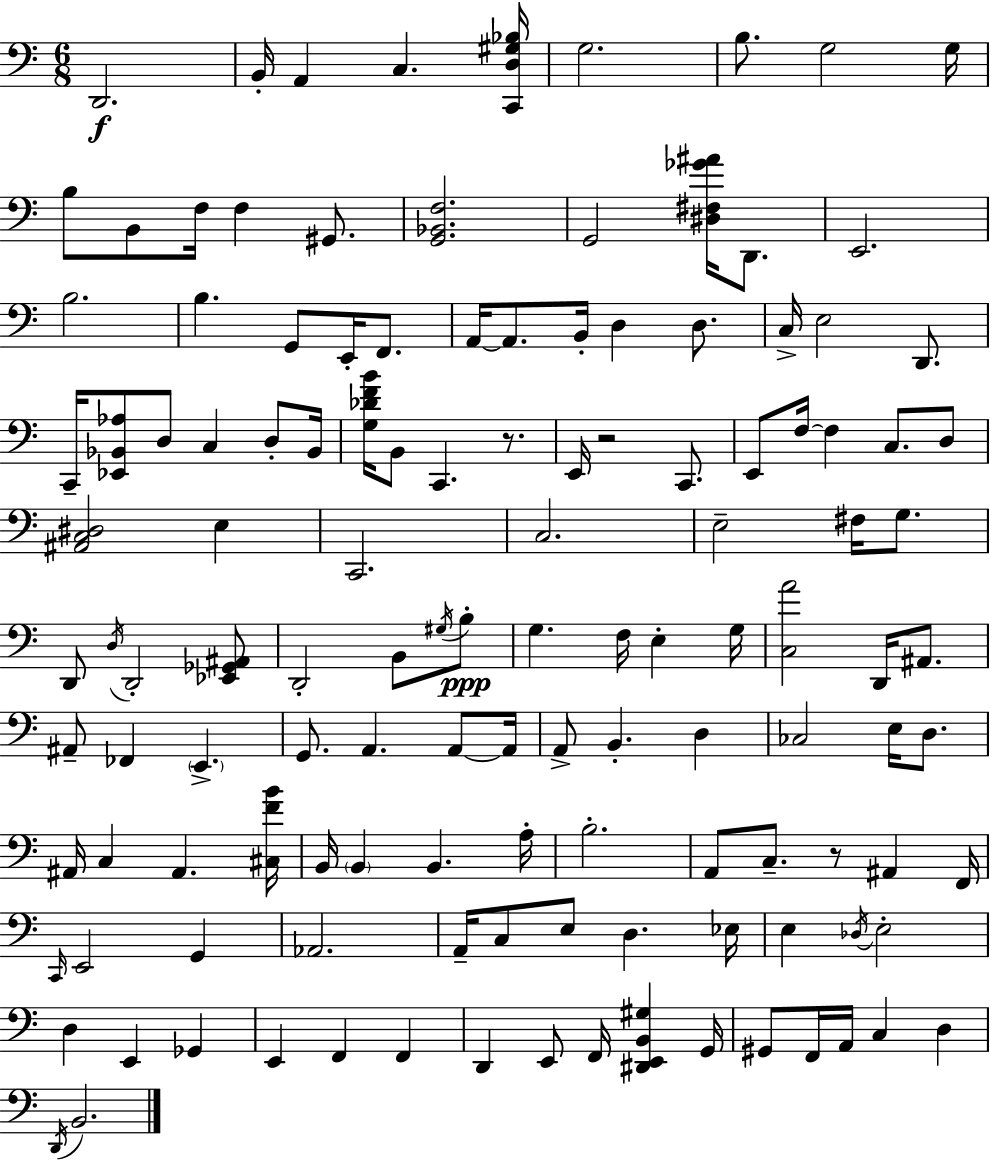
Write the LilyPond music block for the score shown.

{
  \clef bass
  \numericTimeSignature
  \time 6/8
  \key c \major
  d,2.\f | b,16-. a,4 c4. <c, d gis bes>16 | g2. | b8. g2 g16 | \break b8 b,8 f16 f4 gis,8. | <g, bes, f>2. | g,2 <dis fis ges' ais'>16 d,8. | e,2. | \break b2. | b4. g,8 e,16-. f,8. | a,16~ a,8. b,16-. d4 d8. | c16-> e2 d,8. | \break c,16-- <ees, bes, aes>8 d8 c4 d8-. bes,16 | <g des' f' b'>16 b,8 c,4. r8. | e,16 r2 c,8. | e,8 f16~ f4 c8. d8 | \break <ais, c dis>2 e4 | c,2. | c2. | e2-- fis16 g8. | \break d,8 \acciaccatura { d16 } d,2-. <ees, ges, ais,>8 | d,2-. b,8 \acciaccatura { gis16 } b8-.\ppp | g4. f16 e4-. g16 | <c a'>2 d,16 ais,8. | \break ais,8-- fes,4 \parenthesize e,4.-> | g,8. a,4. a,8~ a,16 | a,8-> b,4.-. d4 | ces2 e16 d8. | \break ais,16 c4 ais,4. <cis f' b'>16 | b,16 \parenthesize b,4 b,4. a16-. | b2.-. | a,8 c8.-- r8 ais,4 f,16 | \break \grace { c,16 } e,2 g,4 | aes,2. | a,16-- c8 e8 d4. ees16 | e4 \acciaccatura { des16 } e2-. | \break d4 e,4 ges,4 | e,4 f,4 f,4 | d,4 e,8 f,16 <dis, e, b, gis>4 g,16 | gis,8 f,16 a,16 c4 d4 | \break \acciaccatura { d,16 } b,2. | \bar "|."
}